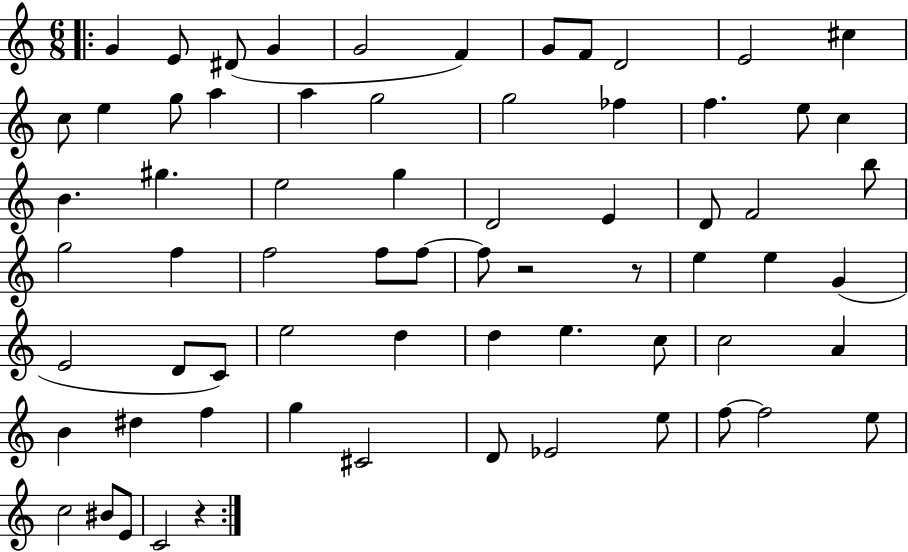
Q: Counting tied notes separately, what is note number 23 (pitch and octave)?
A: B4